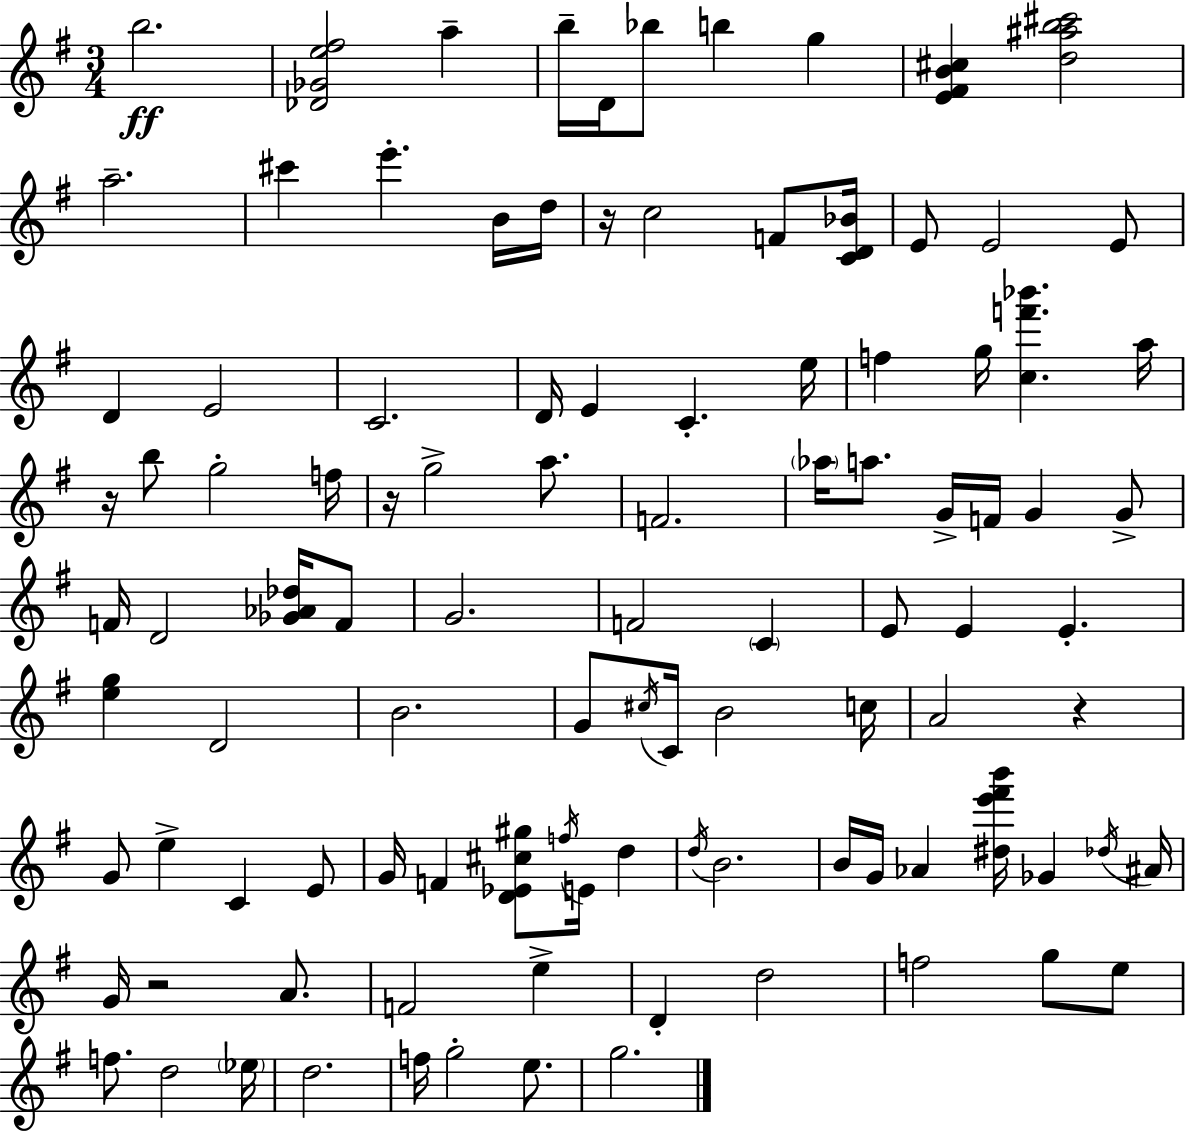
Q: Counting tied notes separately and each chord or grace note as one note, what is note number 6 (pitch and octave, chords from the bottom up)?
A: Bb5